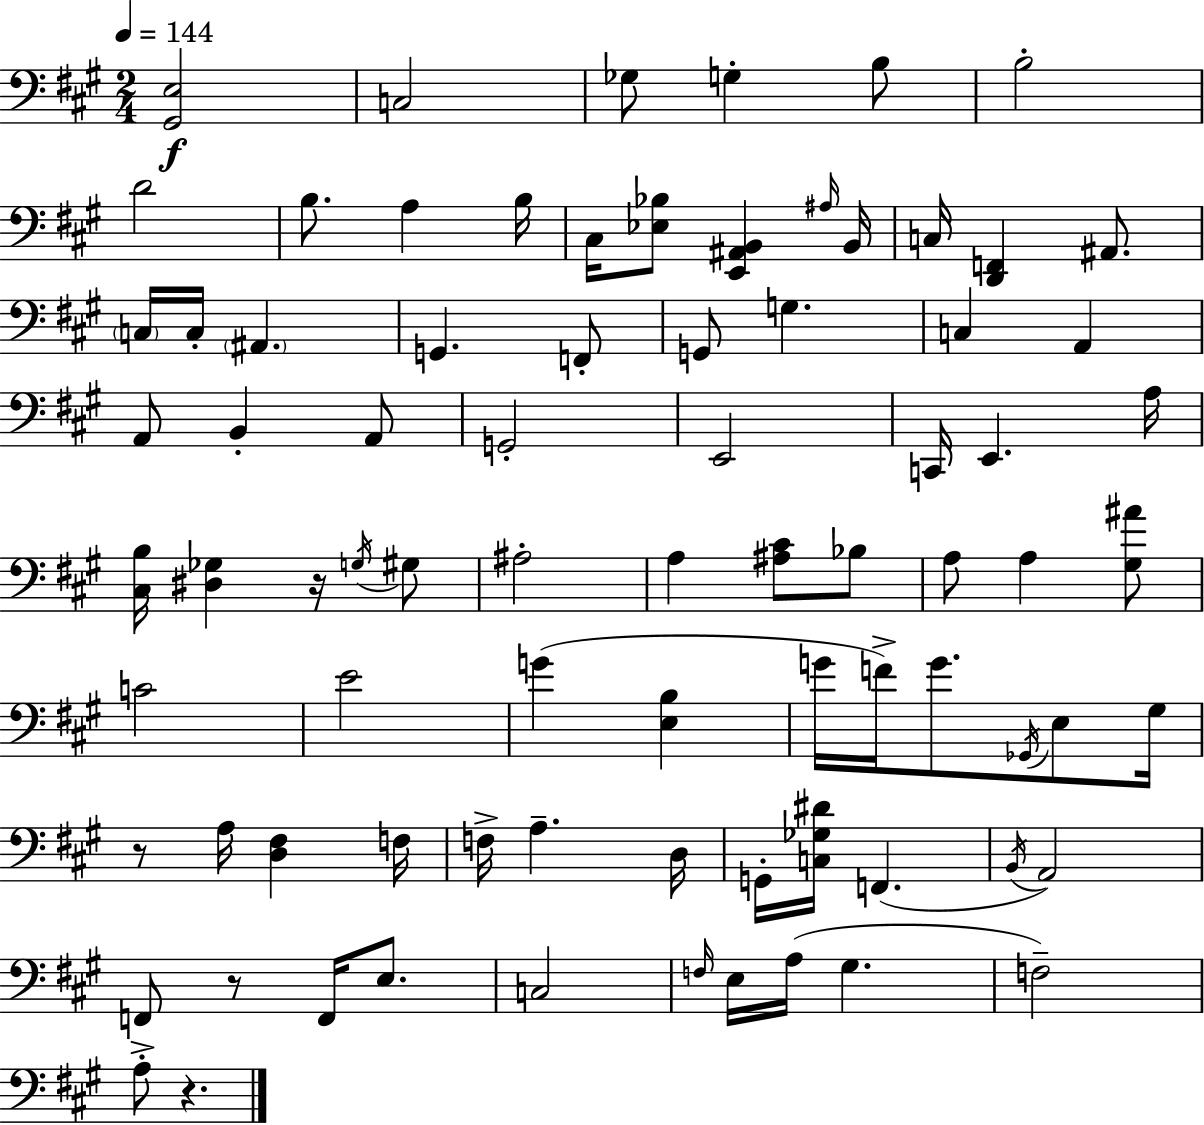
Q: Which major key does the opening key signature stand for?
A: A major